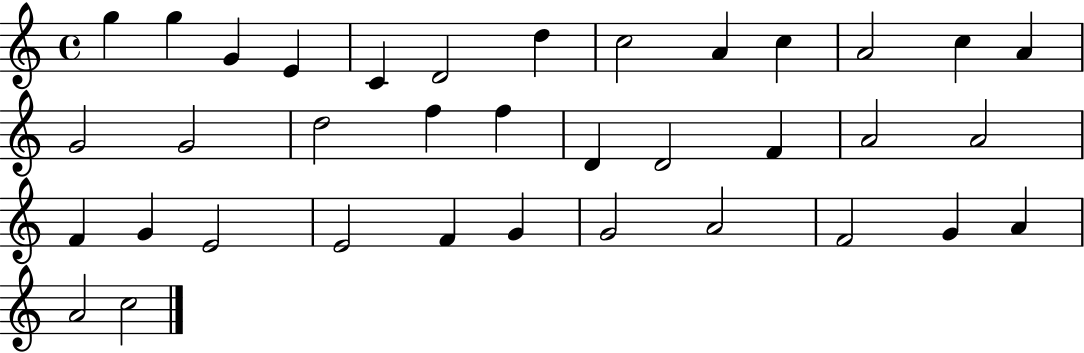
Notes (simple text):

G5/q G5/q G4/q E4/q C4/q D4/h D5/q C5/h A4/q C5/q A4/h C5/q A4/q G4/h G4/h D5/h F5/q F5/q D4/q D4/h F4/q A4/h A4/h F4/q G4/q E4/h E4/h F4/q G4/q G4/h A4/h F4/h G4/q A4/q A4/h C5/h